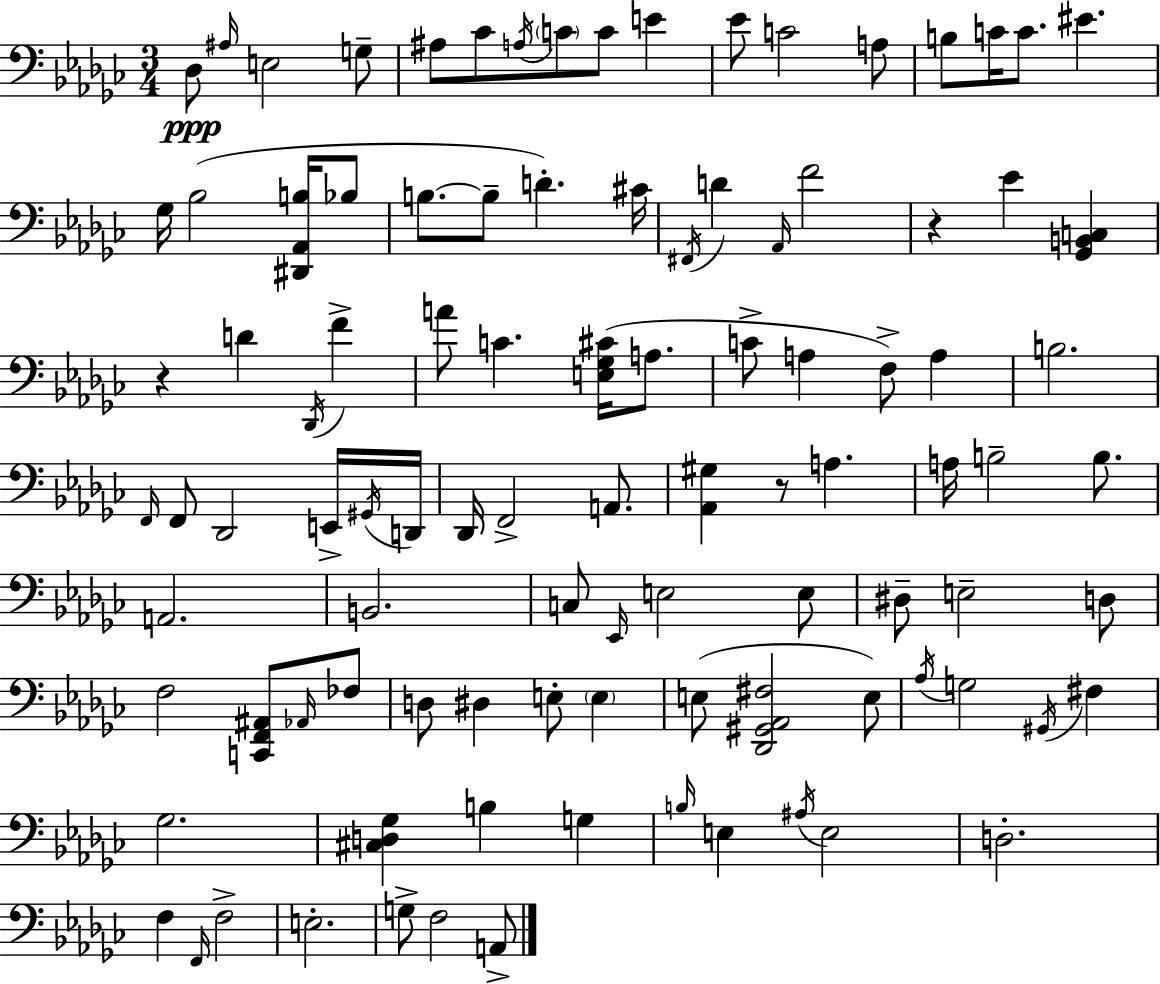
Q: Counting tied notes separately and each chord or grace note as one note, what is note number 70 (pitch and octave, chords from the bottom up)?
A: Fb3